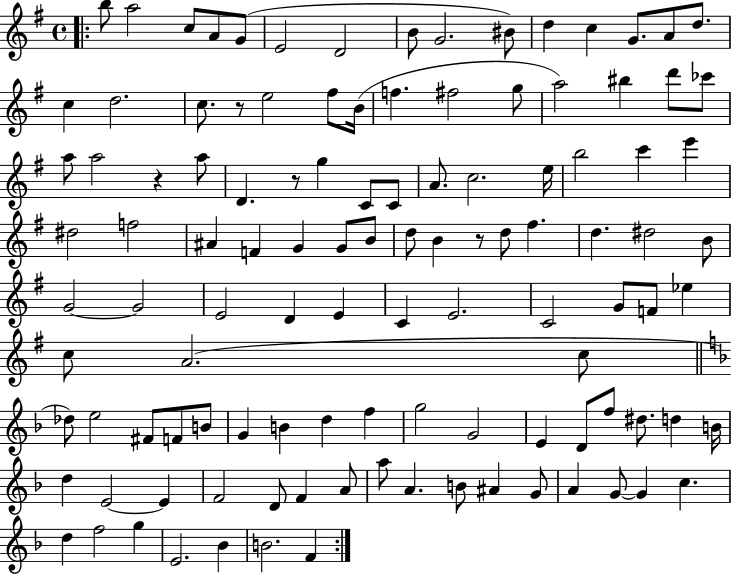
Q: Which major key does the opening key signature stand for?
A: G major